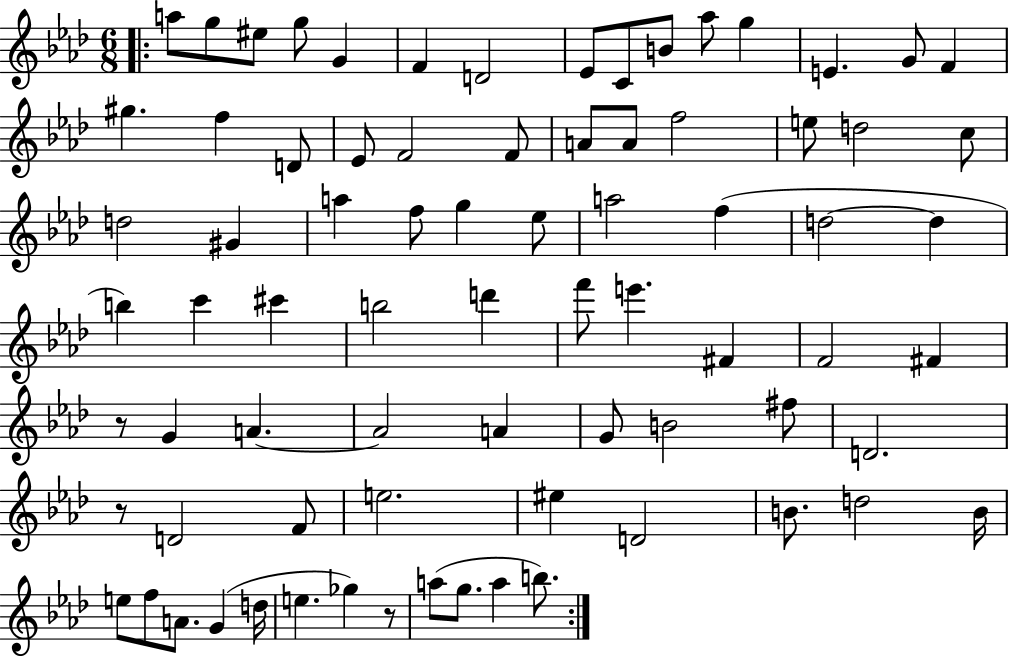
X:1
T:
M:6/8
L:1/8
K:Ab
|: =a g ^e g G2 | F2 =D4 | E C =B a g2 | =E3 G F2 |
^g3 f2 =D | E F4 F | =A =A f4 | =e =d4 c |
=d4 ^G2 | =a2 f g2 e | =a4 (f2 | =d4- =d2 |
=b2) c'2 ^c'2 | =b4 =d'2 | f' =e'3 ^F2 | F4 ^F2 |
z G2 =A3- | =A4 =A2 | G =B4 ^f | =D6 |
z =D4 F | =e6 | ^e2 =D4 | =B3/2 =d4 =B/2 |
=e f =A3/2 (G2 =d/2 | =e3 _g2) z | (=a g3/2 =a2 =b3/2) :|